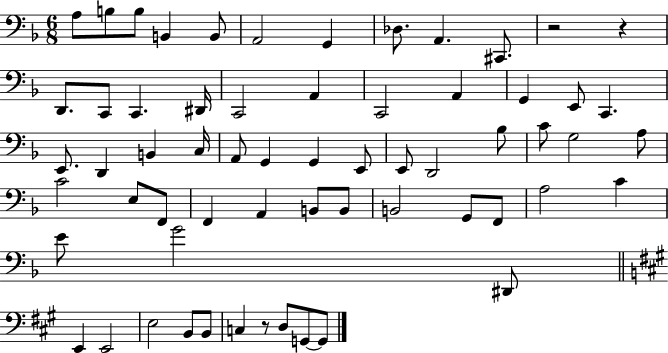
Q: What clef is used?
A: bass